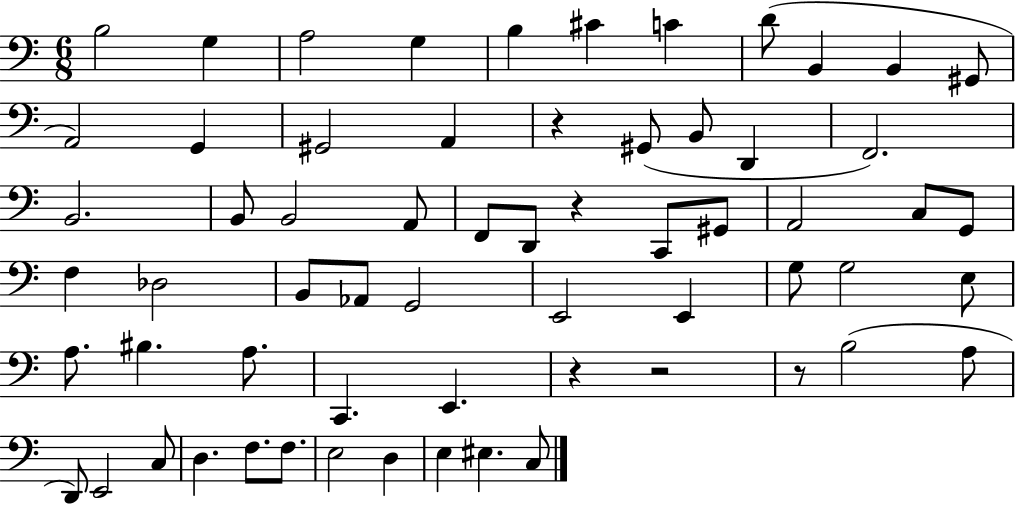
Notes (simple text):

B3/h G3/q A3/h G3/q B3/q C#4/q C4/q D4/e B2/q B2/q G#2/e A2/h G2/q G#2/h A2/q R/q G#2/e B2/e D2/q F2/h. B2/h. B2/e B2/h A2/e F2/e D2/e R/q C2/e G#2/e A2/h C3/e G2/e F3/q Db3/h B2/e Ab2/e G2/h E2/h E2/q G3/e G3/h E3/e A3/e. B#3/q. A3/e. C2/q. E2/q. R/q R/h R/e B3/h A3/e D2/e E2/h C3/e D3/q. F3/e. F3/e. E3/h D3/q E3/q E#3/q. C3/e